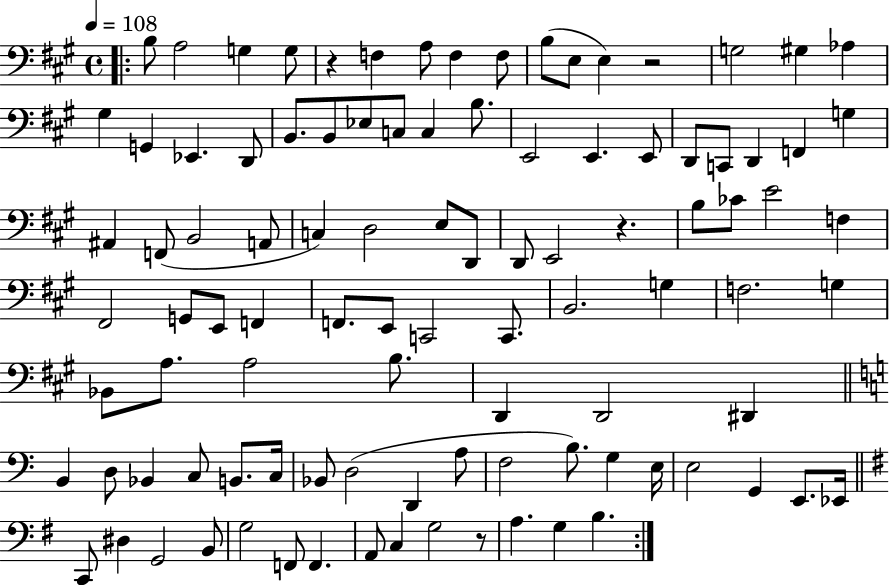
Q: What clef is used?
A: bass